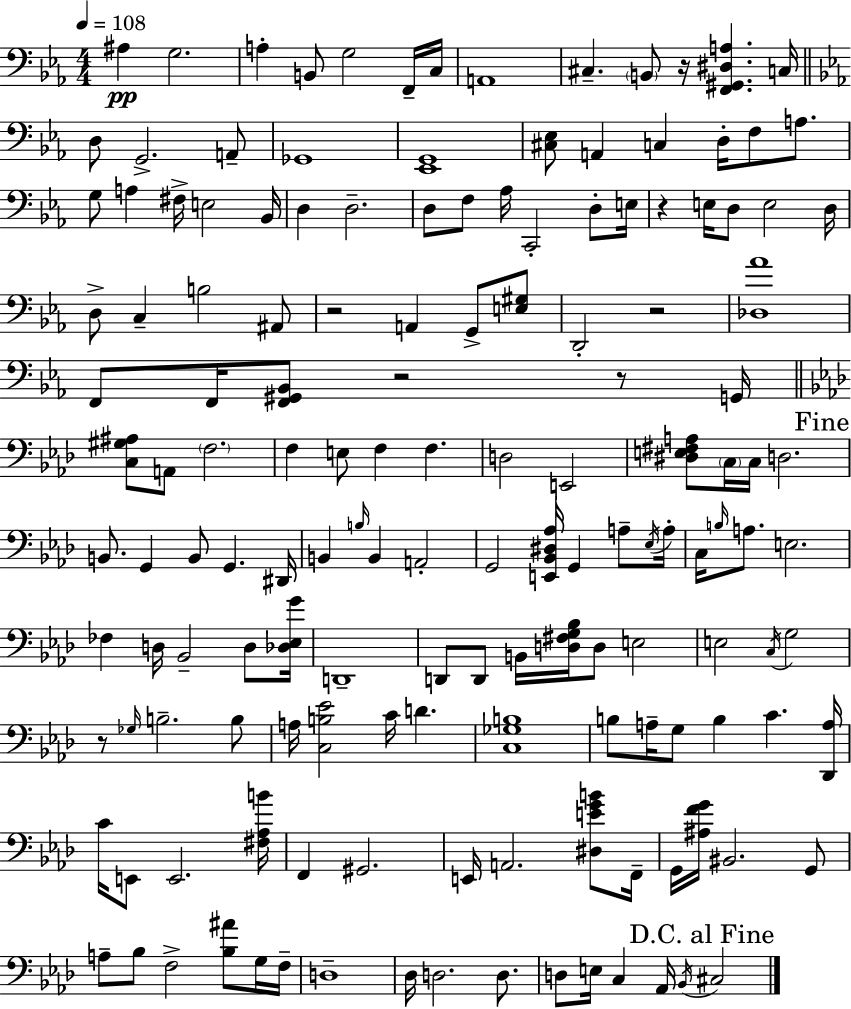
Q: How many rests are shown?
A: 7